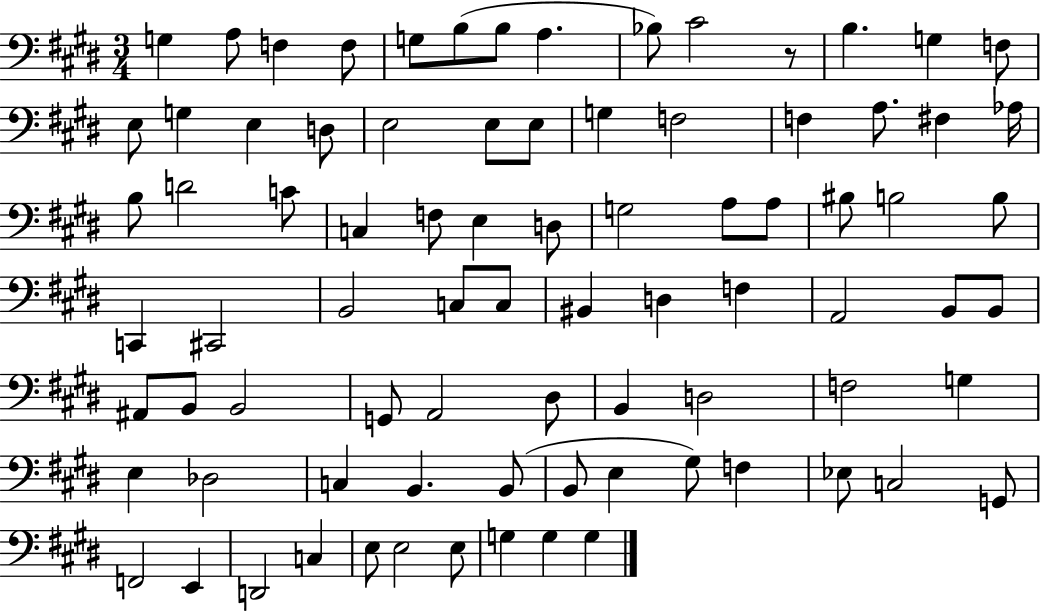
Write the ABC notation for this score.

X:1
T:
M:3/4
L:1/8
K:E clef=bass
=G,2 A, =F,2 =F, | =G, (B, B, A,3 | _B,) C4 z | B,3 =G,2 =F, |
E, =G,2 E,2 =D, | E,4 E, E, | =G,2 =F,4 | =F,2 A,3/2 ^F,2 _A,/2 |
B, =D4 =C | =C,2 =F, E,2 =D, | =G,4 A, A, | ^B, =B,4 =B, |
=C,,2 ^C,,4 | B,,4 =C, =C, | ^B,,2 =D,2 =F,2 | A,,4 B,, B,, |
^A,, B,, B,,4 | =G,, A,,4 D, | B,,2 =D,4 | =F,4 =G,2 |
E,2 _D,4 | =C,2 B,,3 (B,, | B,, E,2 G,) =F,2 | _E, =C,4 =G,, |
=F,,4 E,,2 | =D,,4 =C,2 | E, E,4 E, | =G,2 =G,2 =G,2 |]